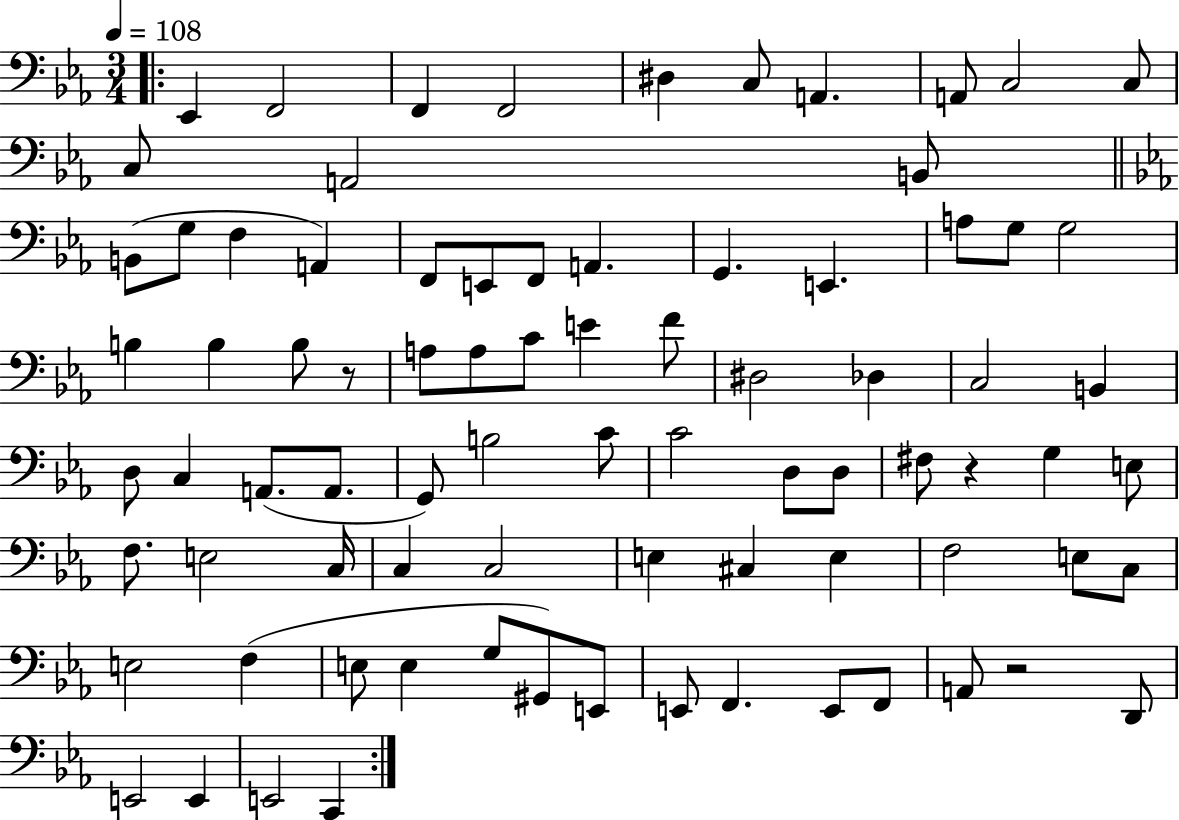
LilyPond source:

{
  \clef bass
  \numericTimeSignature
  \time 3/4
  \key ees \major
  \tempo 4 = 108
  \repeat volta 2 { \bar ".|:" ees,4 f,2 | f,4 f,2 | dis4 c8 a,4. | a,8 c2 c8 | \break c8 a,2 b,8 | \bar "||" \break \key ees \major b,8( g8 f4 a,4) | f,8 e,8 f,8 a,4. | g,4. e,4. | a8 g8 g2 | \break b4 b4 b8 r8 | a8 a8 c'8 e'4 f'8 | dis2 des4 | c2 b,4 | \break d8 c4 a,8.( a,8. | g,8) b2 c'8 | c'2 d8 d8 | fis8 r4 g4 e8 | \break f8. e2 c16 | c4 c2 | e4 cis4 e4 | f2 e8 c8 | \break e2 f4( | e8 e4 g8 gis,8) e,8 | e,8 f,4. e,8 f,8 | a,8 r2 d,8 | \break e,2 e,4 | e,2 c,4 | }
}